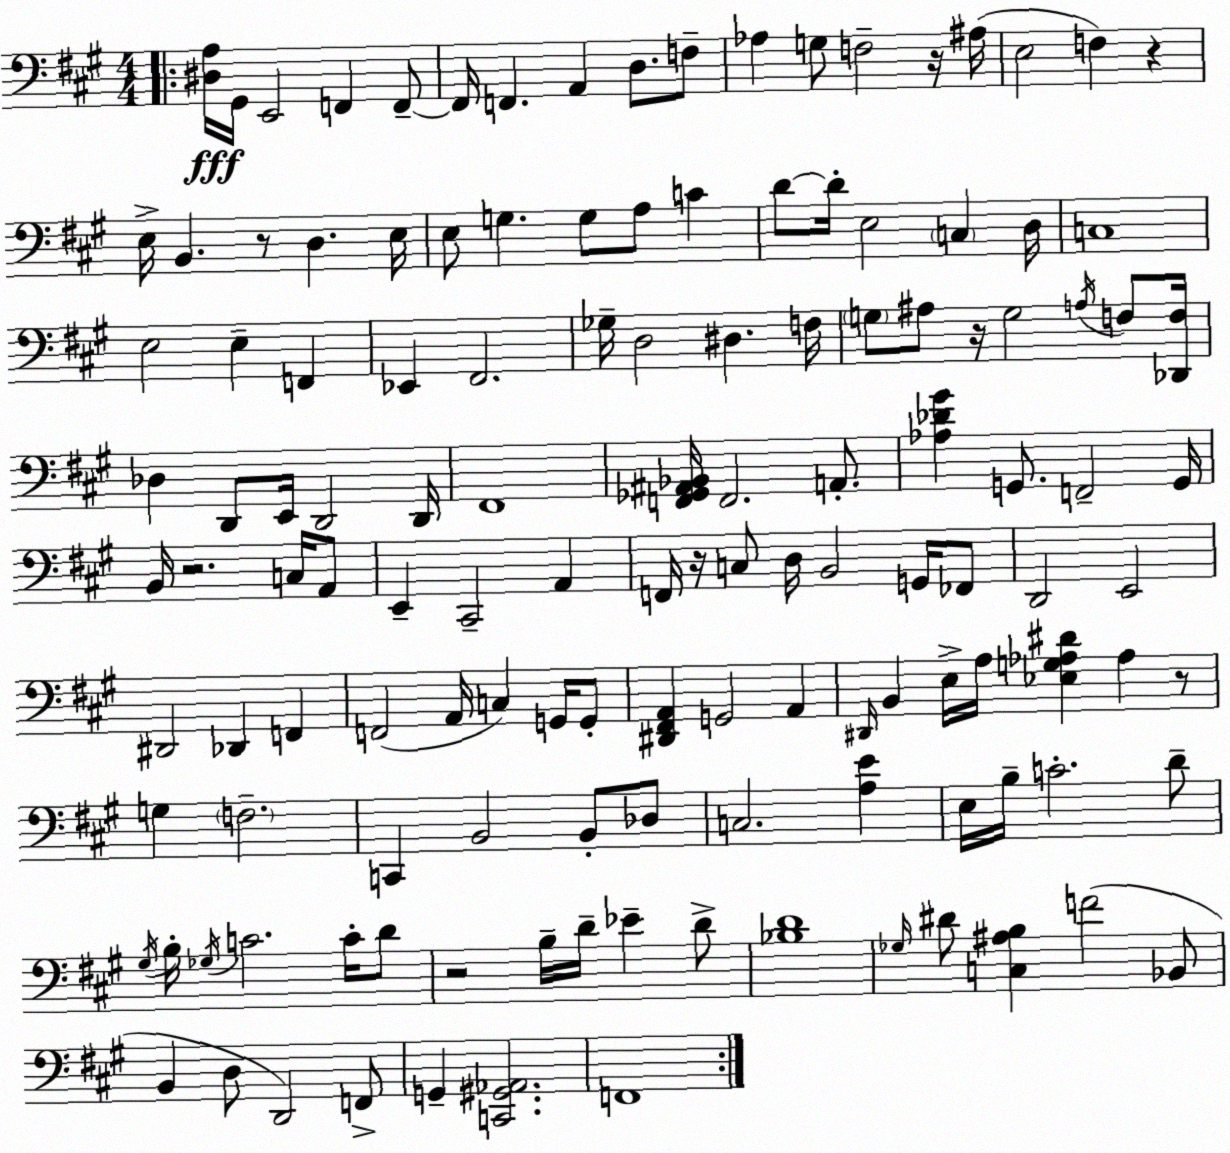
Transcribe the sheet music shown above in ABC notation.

X:1
T:
M:4/4
L:1/8
K:A clef=bass
|: !fff![^D,A,]/2 G,,/2 E,,4 =F,,2 !tenuto!=F,,- | =F,,/2 =F,,3 A,,2 D,3/2 !tenuto!=F, | _A,2 =G, !tenuto!=F,4 z/2 (^A,/2 | E,4 =F,2) z2 |
!accent!E,/2 B,,3 z D,3 E,/2 | E, =G,3 =G, A, =C2 | D- .D/2 E,4 =C,2 D,/2 | =C,8 |
E,4 !tenuto!E,2 =F,,2 | _E,,2 F,,6 | !tenuto!_G,/2 D,4 ^D,3 =F,/2 | =G, ^A, z/2 =G,4 {/=A,/2} =F, [_D,,=F,]/2 |
_D,2 =D,, E,,/2 =D,,4 =D,,/2 | F,,8 | [=F,,_G,,^A,,_B,,]/2 =F,,6 .=A,,3/2 | [_A,_DG]2 =G,,3/2 !tenuto!=F,,4 =G,,/2 |
B,,/2 z6 =C,/2 A,, | !tenuto!E,,2 !tenuto!C,,4 A,,2 | =F,,/2 z/2 =C, D,/2 B,,4 =G,,/2 _F,, | D,,4 E,,4 |
^D,,4 _D,,2 =F,,2 | (=F,,4 A,,/2 =C,2) =G,,/2 .=G,, | [^D,,F,,A,,]2 =G,,4 A,,2 | {^D,,/2} B,,2 !accent!E,/2 A,/2 [_E,=G,_A,^D]2 _A,2 z |
=G,2 !tenuto!=F,6 | =C,,2 B,,4 .B,, _D, | =C,6 [A,E]2 | E,/2 !tenuto!B,/2 .=C6 !tenuto!D |
{/G,/2} .B,/2 {/_G,/2} =C6 .=C/2 D | z4 !tenuto!B,/2 !tenuto!D/2 !tenuto!_E2 !accent!D | [_B,D]8 | {_G,/2} ^D [=C,^A,B,]2 (=F4 _B,, |
B,,2 D, D,,4) !accent!=F,, | !tenuto!=G,,2 [=C,,^G,,_A,,]6 | =F,,8 :|